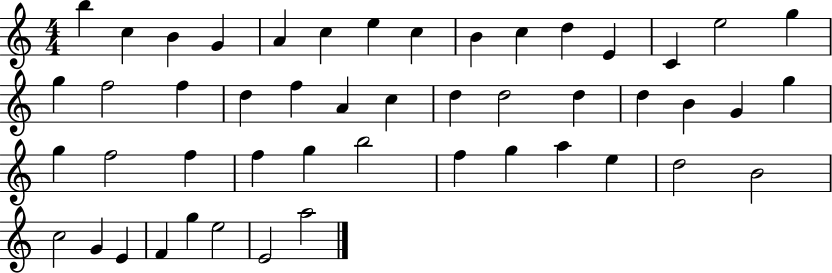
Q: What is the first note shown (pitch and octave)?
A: B5